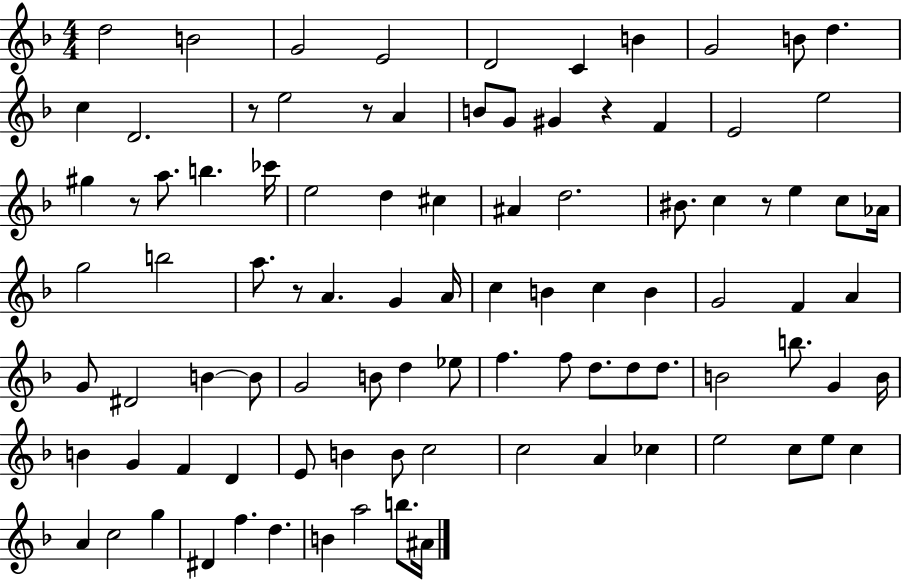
X:1
T:
M:4/4
L:1/8
K:F
d4 =B4 | G4 E4 | D4 C2 =B2 | G4 =B d3 |
c2 D6 | z e4 z A2 | =B G ^G2 z2 F2 | E4 e4 |
^g2 z a3/2 =b3 _c'/2 | e4 d2 ^c2 | ^A2 d6 | ^B3/2 c2 z e2 c _A/2 |
g4 =b4 | a3/2 z A3 G2 A/2 | c2 =B2 c2 =B2 | G4 F2 A2 |
G ^D4 =B2- =B | G4 =B d2 _e | f3 f d3/2 d d3/2 | =B4 =b3/2 G2 =B/2 |
=B2 G2 F2 D2 | E =B2 =B c4 | c4 A2 _c2 | e4 c e c2 |
A2 c4 g2 | ^D2 f3 =d3 | =B2 a4 =b3/2 ^A/2 |]